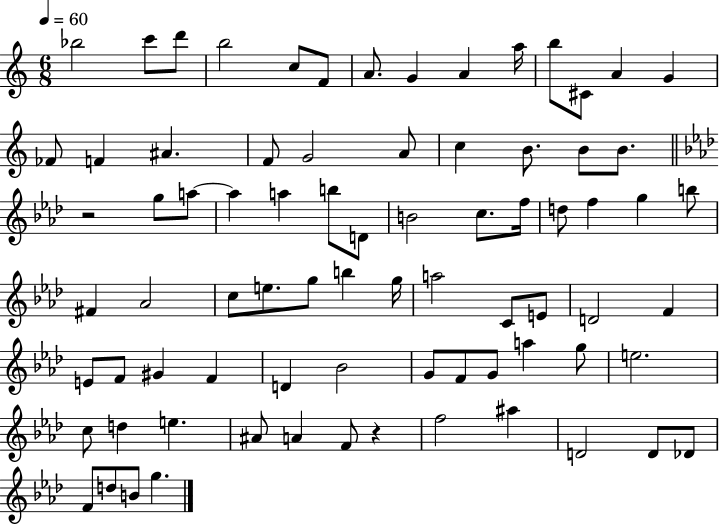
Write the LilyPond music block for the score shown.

{
  \clef treble
  \numericTimeSignature
  \time 6/8
  \key c \major
  \tempo 4 = 60
  bes''2 c'''8 d'''8 | b''2 c''8 f'8 | a'8. g'4 a'4 a''16 | b''8 cis'8 a'4 g'4 | \break fes'8 f'4 ais'4. | f'8 g'2 a'8 | c''4 b'8. b'8 b'8. | \bar "||" \break \key aes \major r2 g''8 a''8~ | a''4 a''4 b''8 d'8 | b'2 c''8. f''16 | d''8 f''4 g''4 b''8 | \break fis'4 aes'2 | c''8 e''8. g''8 b''4 g''16 | a''2 c'8 e'8 | d'2 f'4 | \break e'8 f'8 gis'4 f'4 | d'4 bes'2 | g'8 f'8 g'8 a''4 g''8 | e''2. | \break c''8 d''4 e''4. | ais'8 a'4 f'8 r4 | f''2 ais''4 | d'2 d'8 des'8 | \break f'8 d''8 b'8 g''4. | \bar "|."
}